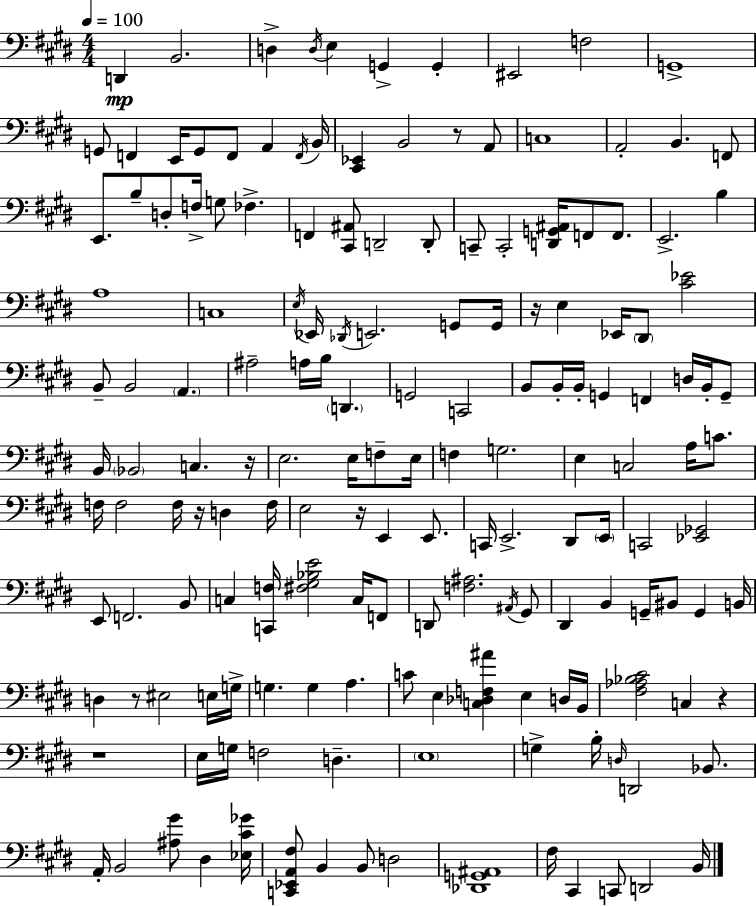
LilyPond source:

{
  \clef bass
  \numericTimeSignature
  \time 4/4
  \key e \major
  \tempo 4 = 100
  d,4\mp b,2. | d4-> \acciaccatura { d16 } e4 g,4-> g,4-. | eis,2 f2 | g,1-> | \break g,8 f,4 e,16 g,8 f,8 a,4 \acciaccatura { f,16 } b,16 | <cis, ees,>4 b,2 r8 a,8 | c1 | a,2-. b,4. f,8 | \break e,8. b8-- d8-. f16-> g8 fes4.-> | f,4 <cis, ais,>8 d,2-- d,8-. | c,8-- c,2-. <d, g, ais,>16 f,8 f,8. | e,2.-> b4 | \break a1 | c1 | \acciaccatura { e16 } ees,16 \acciaccatura { des,16 } e,2. g,8 g,16 | r16 e4 ees,16 \parenthesize dis,8 <cis' ees'>2 | \break b,8-- b,2 \parenthesize a,4. | ais2-- a16 b16 \parenthesize d,4. | g,2 c,2 | b,8 b,16-. b,16-. g,4 f,4 d16 b,16-. g,8-- | \break b,16 \parenthesize bes,2 c4. r16 | e2. e16 f8-- e16 | f4 g2. | e4 c2 a16 c'8. | \break f16 f2 f16 r16 d4 f16 | e2 r16 e,4 e,8. | c,16 e,2.-> dis,8 \parenthesize e,16 | c,2 <ees, ges,>2 | \break e,8 f,2. b,8 | c4 <c, f>16 <fis gis bes e'>2 c16 f,8 | d,8 <f ais>2. \acciaccatura { ais,16 } gis,8 | dis,4 b,4 g,16-- bis,8 g,4 b,16 | \break d4 r8 eis2 e16 g16-> | g4. g4 a4. | c'8 e4 <c des f ais'>4 e4 d16 b,16 | <fis aes bes cis'>2 c4 r4 | \break r1 | e16 g16 f2 d4.-- | \parenthesize e1 | g4-> b16-. \grace { d16 } d,2 bes,8. | \break a,16-. b,2 <ais gis'>8 dis4 <ees cis' ges'>16 | <c, ees, a, fis>8 b,4 b,8 d2 | <des, g, ais,>1 | fis16 cis,4 c,8 d,2 b,16 | \break \bar "|."
}